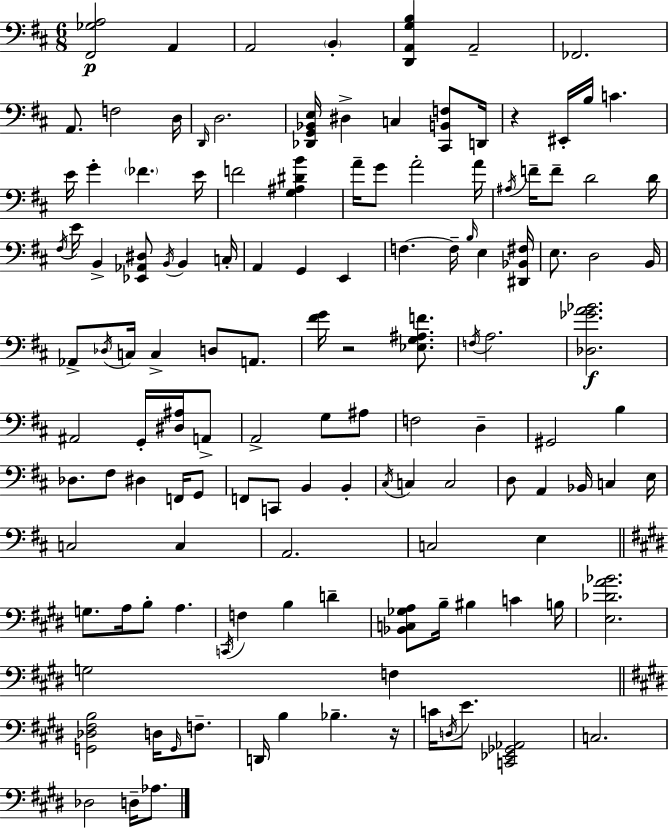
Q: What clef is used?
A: bass